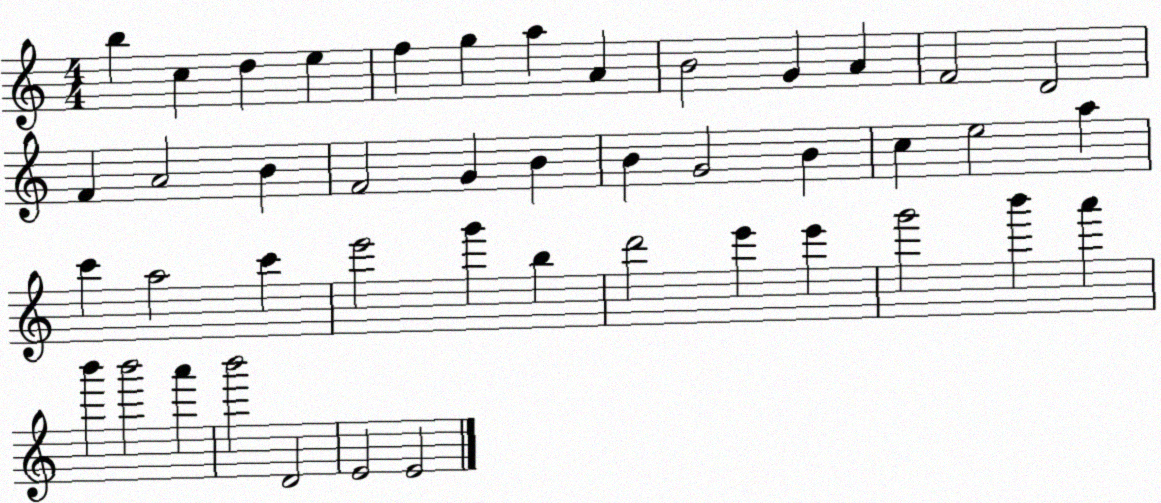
X:1
T:
M:4/4
L:1/8
K:C
b2 c2 d2 e2 | f2 g2 a2 A2 | B4 G2 A2 | F4 D4 |
F2 A4 B2 | F4 G2 B2 | B2 G4 B2 | c2 e4 a2 |
c'2 a4 c'2 | e'4 g'2 b2 | d'4 e'2 e'2 | g'4 b'2 a'2 |
b'2 b'4 a'2 | b'4 D4 | E4 E4 |]